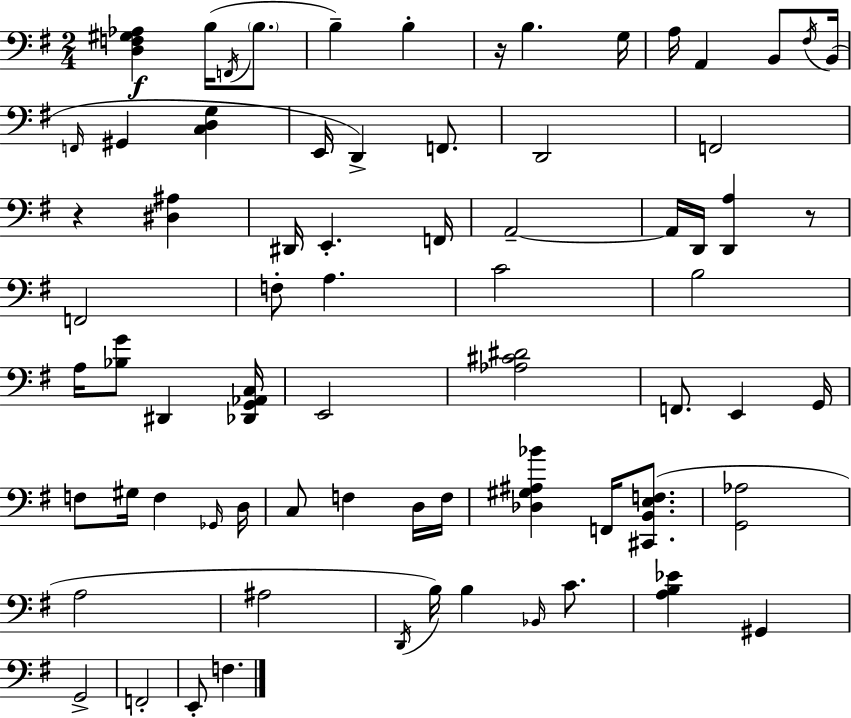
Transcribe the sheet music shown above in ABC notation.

X:1
T:
M:2/4
L:1/8
K:Em clef=bass
!f![D,=F,^G,_A,]2 (B,/2 {/=F,,/2} B,3/2 | !tenuto!B,2) .B,2 | z/2 B,3 G,/2 | A,/2 A,,2 B,, {/F,/2} (B,,/2 |
{=F,,/2} ^G,,2 [C,D,=G,]2 | E,,/2 !accent!D,,2) =F,,3/2 | D,,4 | =F,,4 |
z2 [^D,^A,]2 | ^D,,/2 .E,,3 =F,,/2 | !tenuto!A,,4- | A,,/2 D,,/2 [D,,A,]2 z |
=F,,4 | .=F, A,3 | C4 | B,4 |
A,/2 [_B,G] ^D,,2 [_D,,G,,_A,,C,]/2 | E,,4 | [_A,^C^D]4 | =F,,3/2 E,,2 G,,/2 |
=F, ^G,/2 =F,2 {_G,,/2} D,/2 | C, =F,2 D,/2 =F,/2 | [_D,^G,^A,_B]2 =F,,/2 ([^C,,=B,,E,=F,]3/2 | [G,,_A,]4 |
A,4 | ^A,4 | {/D,,/2} B,/2) B,2 {_B,,/2} C3/2 | [A,B,_E]2 ^G,,2 |
!accent!G,,4 | .=F,,4 | .E,, =F,3 |]